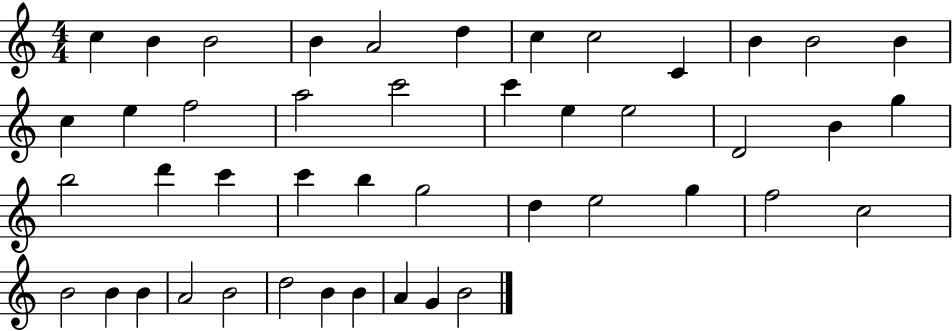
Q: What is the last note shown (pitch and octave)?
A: B4